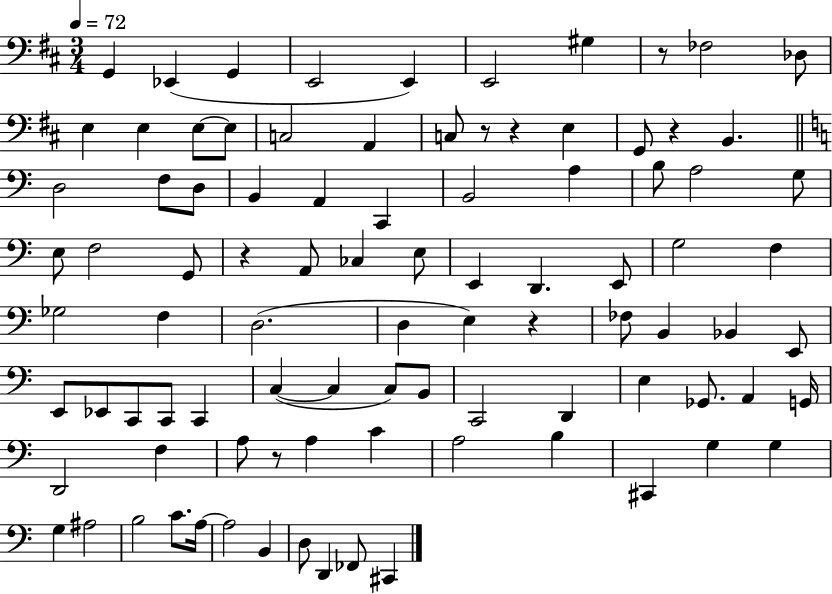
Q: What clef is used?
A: bass